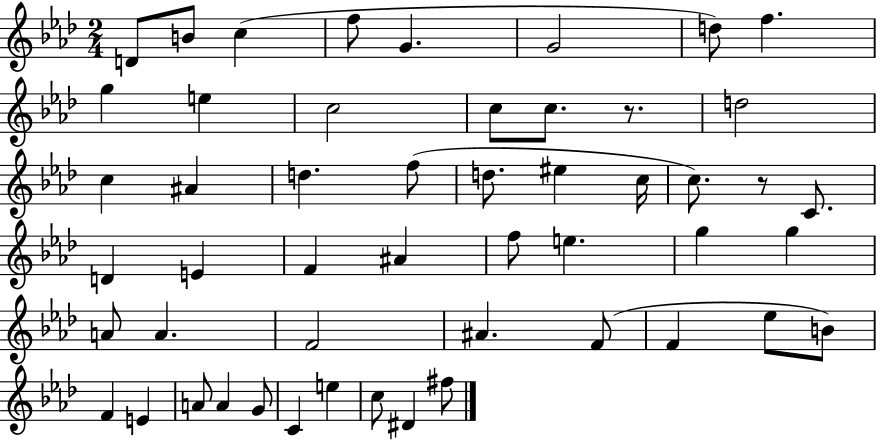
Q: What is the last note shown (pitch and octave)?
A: F#5